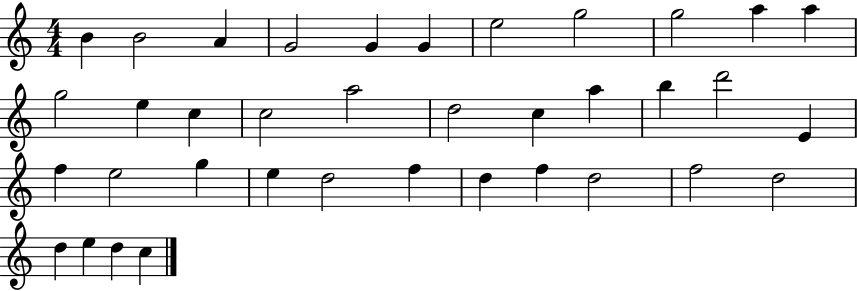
{
  \clef treble
  \numericTimeSignature
  \time 4/4
  \key c \major
  b'4 b'2 a'4 | g'2 g'4 g'4 | e''2 g''2 | g''2 a''4 a''4 | \break g''2 e''4 c''4 | c''2 a''2 | d''2 c''4 a''4 | b''4 d'''2 e'4 | \break f''4 e''2 g''4 | e''4 d''2 f''4 | d''4 f''4 d''2 | f''2 d''2 | \break d''4 e''4 d''4 c''4 | \bar "|."
}